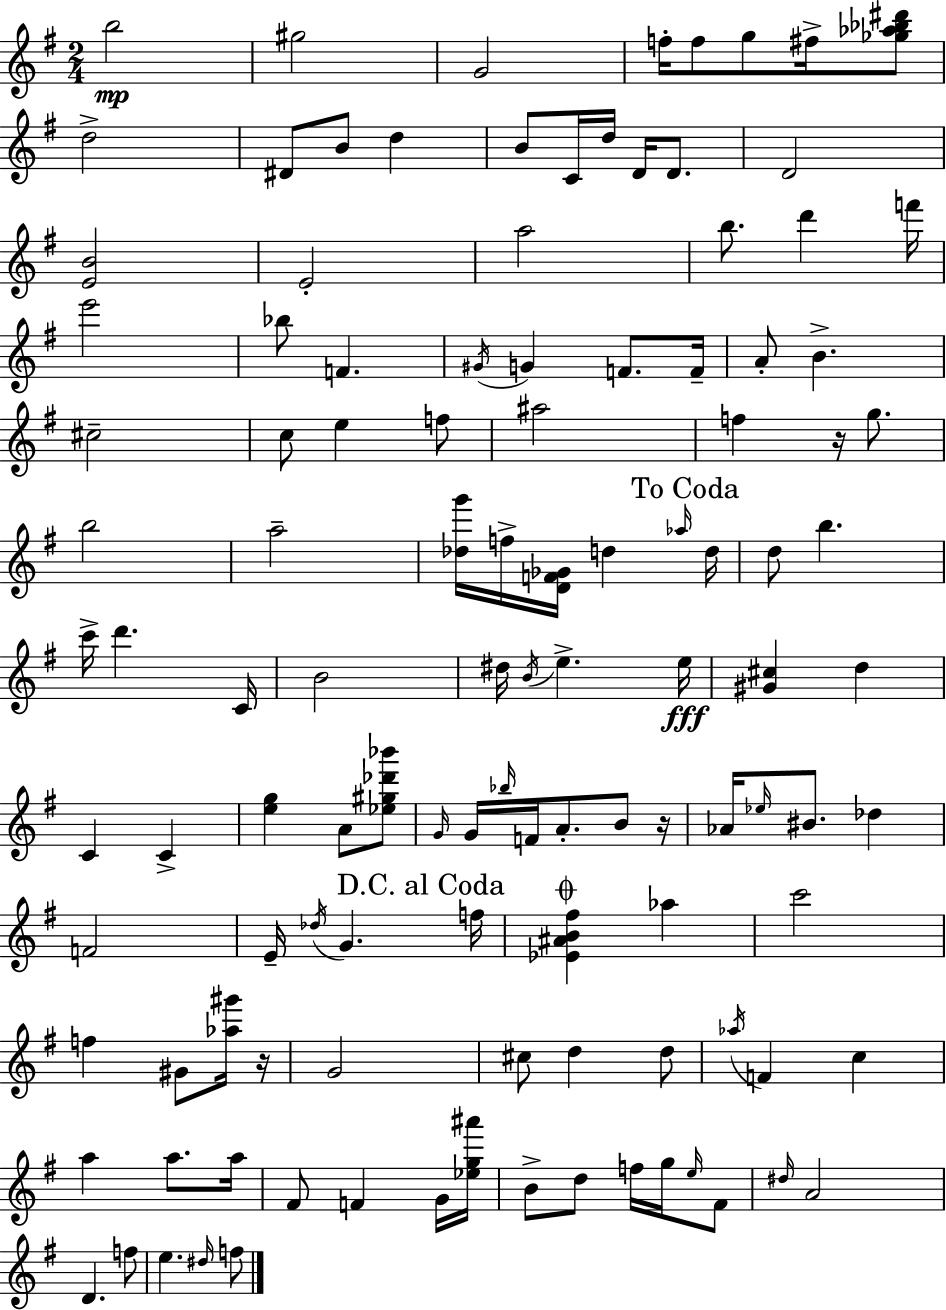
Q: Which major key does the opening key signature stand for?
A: G major